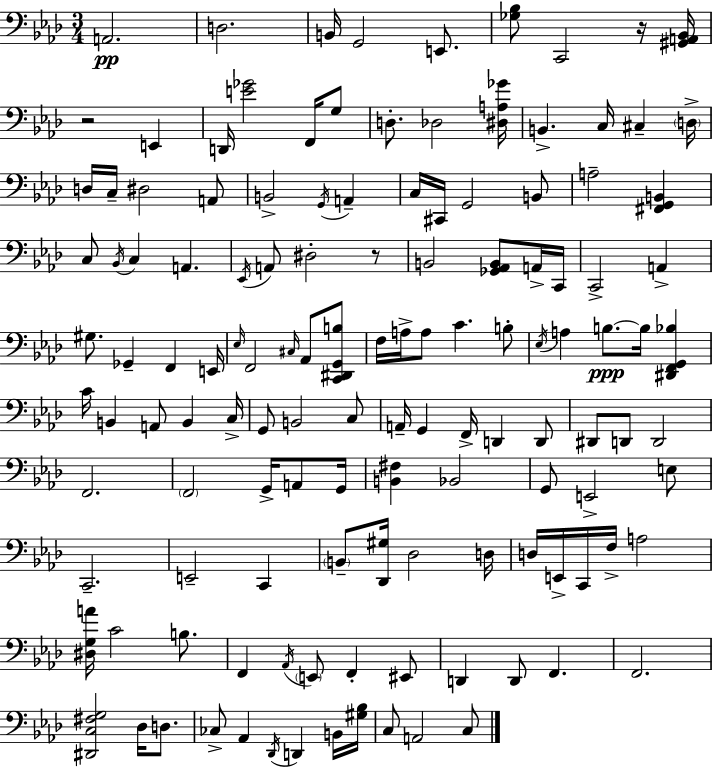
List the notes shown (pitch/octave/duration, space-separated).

A2/h. D3/h. B2/s G2/h E2/e. [Gb3,Bb3]/e C2/h R/s [G#2,A2,Bb2]/s R/h E2/q D2/s [E4,Gb4]/h F2/s G3/e D3/e. Db3/h [D#3,A3,Gb4]/s B2/q. C3/s C#3/q D3/s D3/s C3/s D#3/h A2/e B2/h {G2/s} A2/q C3/s C#2/s G2/h B2/e A3/h [F#2,G2,B2]/q C3/e {Bb2/s} C3/q A2/q. {Eb2/s} A2/e D#3/h R/e B2/h [Gb2,Ab2,B2]/e A2/s C2/s C2/h A2/q G#3/e. Gb2/q F2/q E2/s {Eb3/s} F2/h {C#3/s} Ab2/e [C2,D#2,G2,B3]/e F3/s A3/s A3/e C4/q. B3/e {Eb3/s} A3/q B3/e. B3/s [D#2,F2,G2,Bb3]/q C4/s B2/q A2/e B2/q C3/s G2/e B2/h C3/e A2/s G2/q F2/s D2/q D2/e D#2/e D2/e D2/h F2/h. F2/h G2/s A2/e G2/s [B2,F#3]/q Bb2/h G2/e E2/h E3/e C2/h. E2/h C2/q B2/e [Db2,G#3]/s Db3/h D3/s D3/s E2/s C2/s F3/s A3/h [D#3,G3,A4]/s C4/h B3/e. F2/q {Ab2/s} E2/e F2/q E#2/e D2/q D2/e F2/q. F2/h. [D#2,C3,F#3,G3]/h Db3/s D3/e. Cb3/e Ab2/q {Db2/s} D2/q B2/s [G#3,Bb3]/s C3/e A2/h C3/e